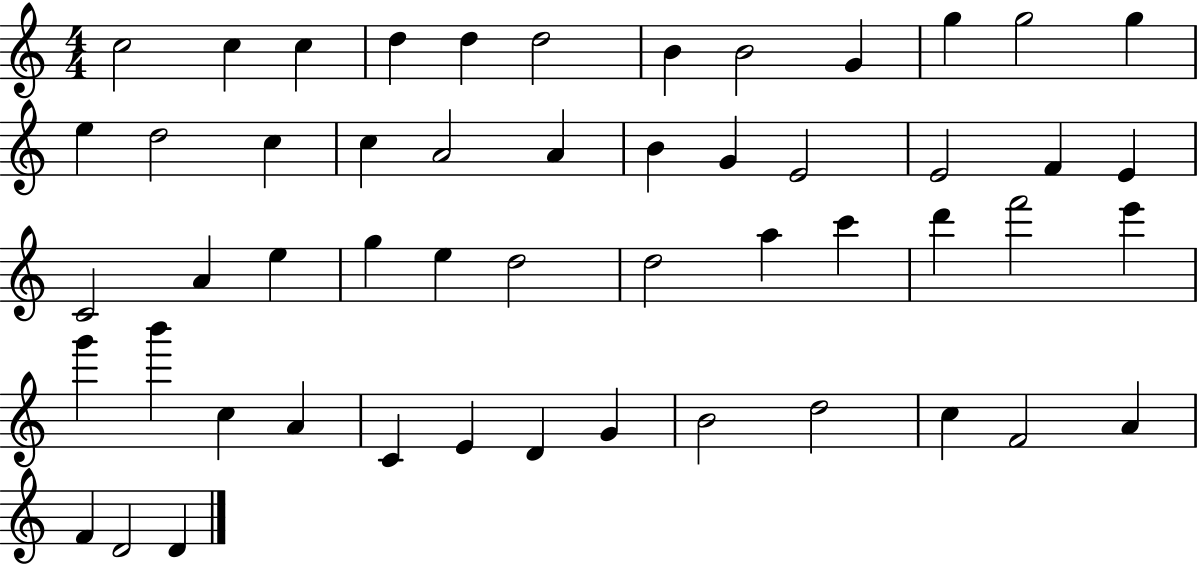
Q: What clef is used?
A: treble